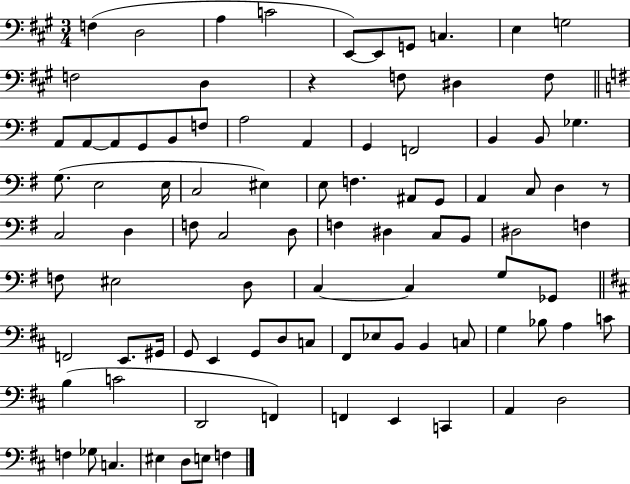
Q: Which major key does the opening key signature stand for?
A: A major